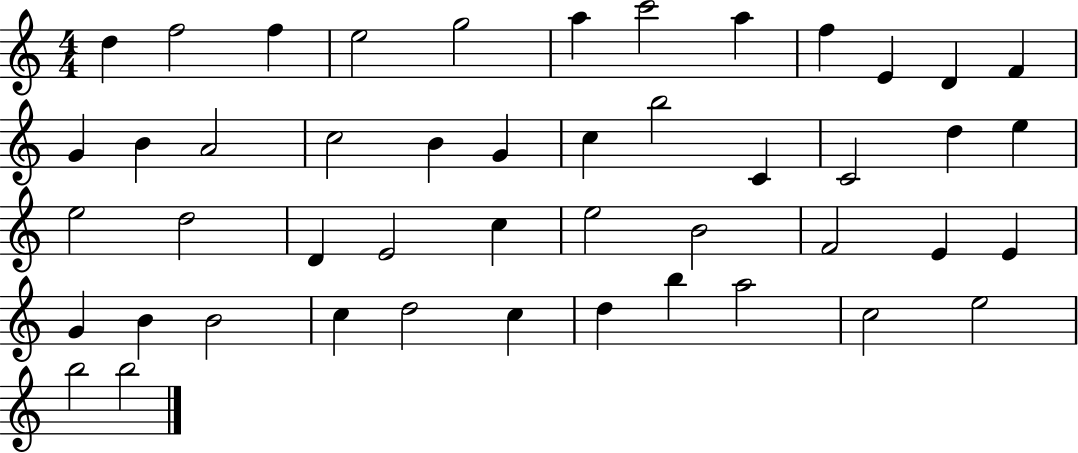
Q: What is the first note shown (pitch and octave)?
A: D5